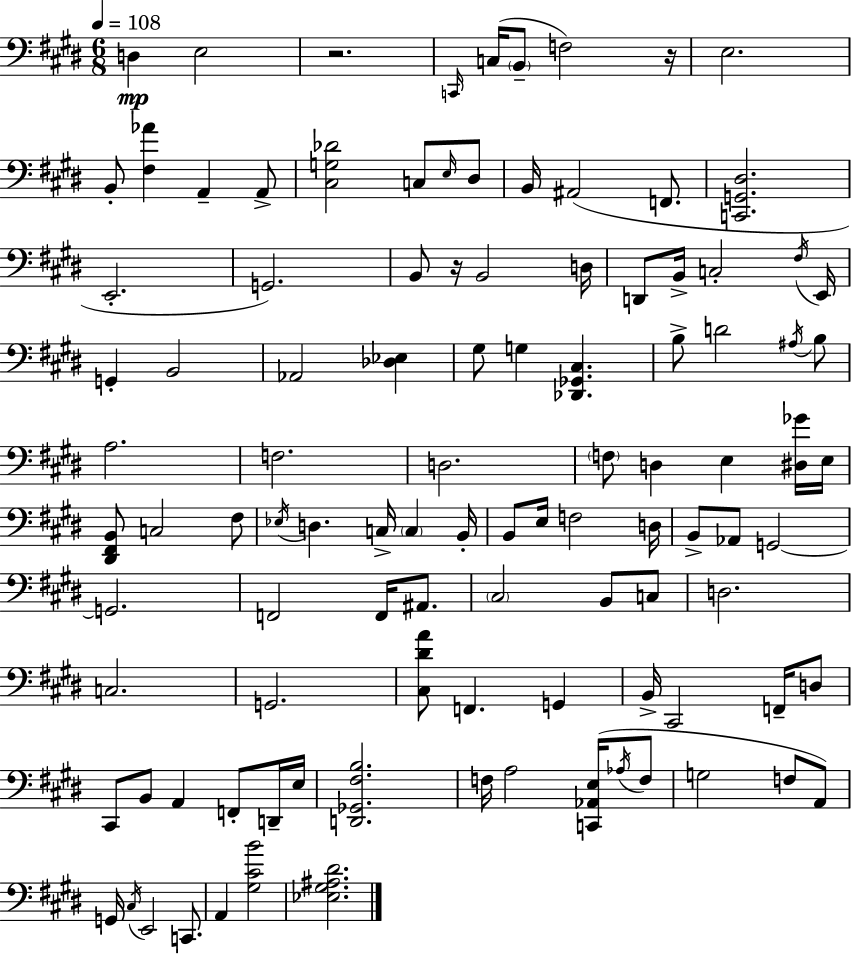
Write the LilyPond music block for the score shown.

{
  \clef bass
  \numericTimeSignature
  \time 6/8
  \key e \major
  \tempo 4 = 108
  d4\mp e2 | r2. | \grace { c,16 }( c16 \parenthesize b,8-- f2) r16 | e2. | \break b,8-. <fis aes'>4 a,4-- a,8-> | <cis g des'>2 c8 \grace { e16 } dis8 | b,16 ais,2( f,8. | <c, g, dis>2. | \break e,2.-. | g,2.) | b,8 r16 b,2 d16 | d,8 b,16-> c2-. \acciaccatura { fis16 } e,16 | \break g,4-. b,2 | aes,2 <des ees>4 | gis8 g4 <des, ges, cis>4. | b8-> d'2 \acciaccatura { ais16 } b8 | \break a2. | f2. | d2. | \parenthesize f8 d4 e4 <dis ges'>16 e16 | \break <dis, fis, b,>8 c2 fis8 | \acciaccatura { ees16 } d4. c16-> \parenthesize c4 b,16-. | b,8 e16 f2 d16 | b,8-> aes,8 g,2~ | \break g,2. | f,2 f,16 ais,8. | \parenthesize cis2 b,8 c8 | d2. | \break c2. | g,2. | <cis dis' a'>8 f,4. g,4 | b,16-> cis,2 f,16-- d8 | \break cis,8 b,8 a,4 f,8-. d,16-- e16 | <d, ges, fis b>2. | f16 a2 <c, aes, e>16( \acciaccatura { aes16 } f8 | g2 f8 a,8) | \break g,16 \acciaccatura { cis16 } e,2 c,8. | a,4 <gis cis' b'>2 | <ees gis ais dis'>2. | \bar "|."
}